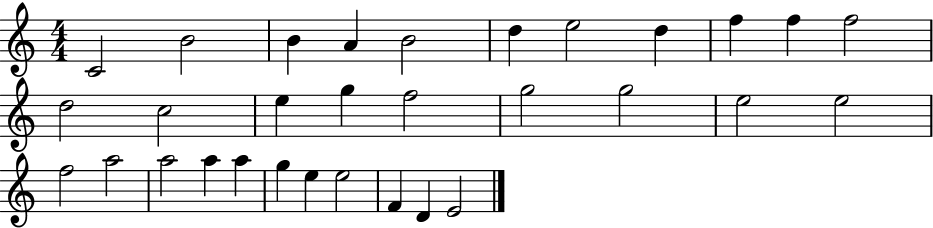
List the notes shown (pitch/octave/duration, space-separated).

C4/h B4/h B4/q A4/q B4/h D5/q E5/h D5/q F5/q F5/q F5/h D5/h C5/h E5/q G5/q F5/h G5/h G5/h E5/h E5/h F5/h A5/h A5/h A5/q A5/q G5/q E5/q E5/h F4/q D4/q E4/h